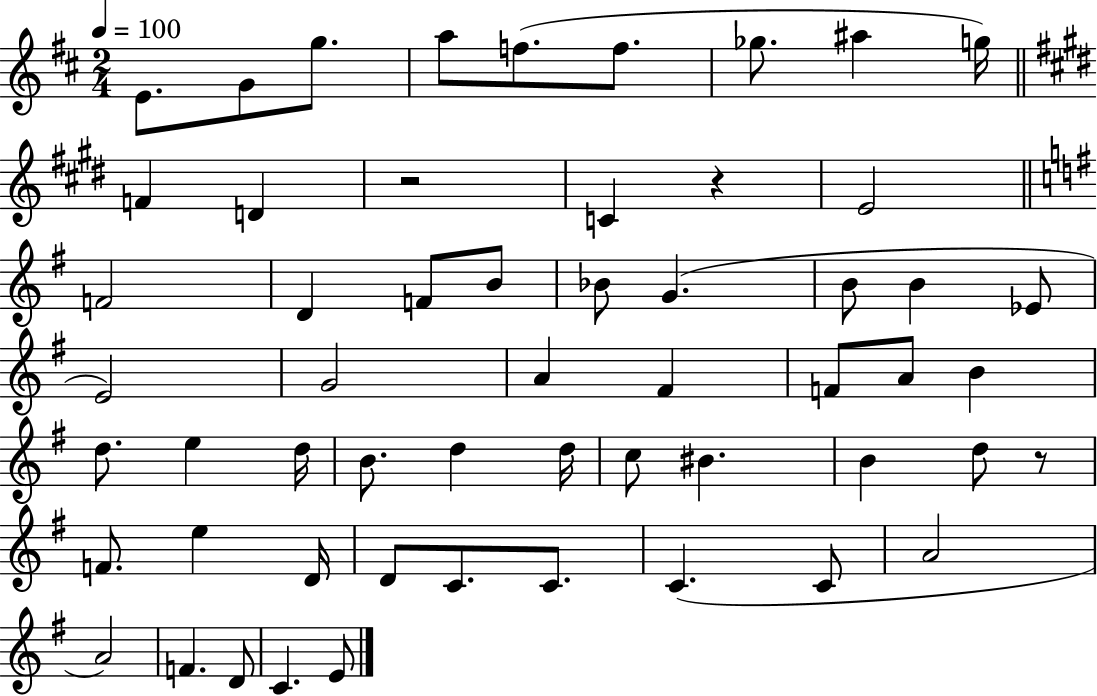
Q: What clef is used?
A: treble